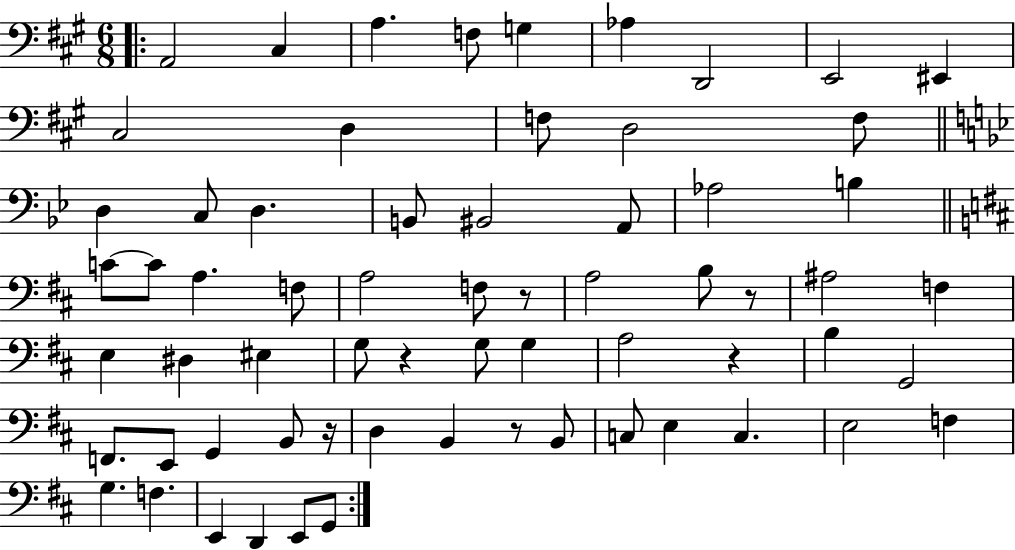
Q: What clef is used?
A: bass